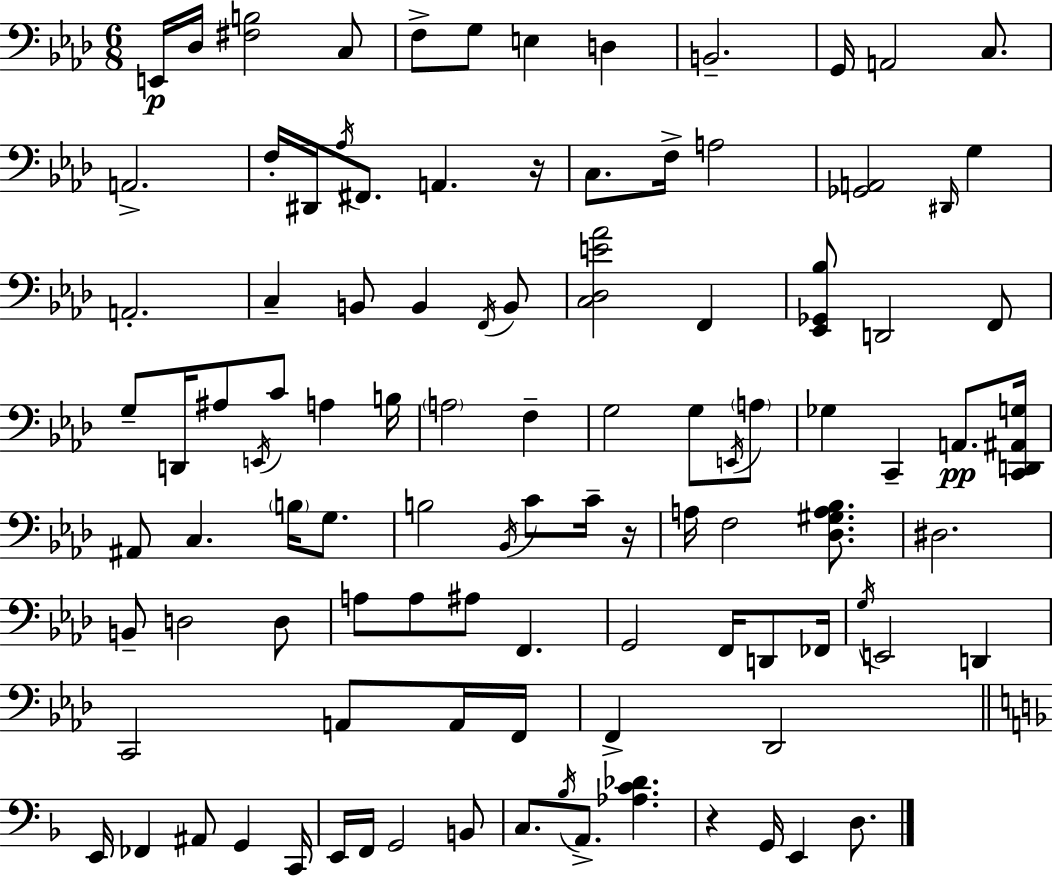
{
  \clef bass
  \numericTimeSignature
  \time 6/8
  \key aes \major
  e,16\p des16 <fis b>2 c8 | f8-> g8 e4 d4 | b,2.-- | g,16 a,2 c8. | \break a,2.-> | f16-. dis,16 \acciaccatura { aes16 } fis,8. a,4. r16 | c8. f16-> a2 | <ges, a,>2 \grace { dis,16 } g4 | \break a,2.-. | c4-- b,8 b,4 \acciaccatura { f,16 } b,8 | <c des e' aes'>2 f,4 | <ees, ges, bes>8 d,2 f,8 | \break g8-- d,16 ais8 \acciaccatura { e,16 } c'8 a4 b16 | \parenthesize a2 f4-- | g2 g8 \acciaccatura { e,16 } \parenthesize a8 | ges4 c,4-- a,8.\pp <c, d, ais, g>16 | \break ais,8 c4. \parenthesize b16 g8. | b2 \acciaccatura { bes,16 } c'8 c'16-- r16 | a16 f2 <des gis a bes>8. | dis2. | \break b,8-- d2 d8 | a8 a8 ais8 f,4. | g,2 f,16 d,8 fes,16 | \acciaccatura { g16 } e,2 d,4 | \break c,2 a,8 a,16 f,16 | f,4-> des,2 | \bar "||" \break \key f \major e,16 fes,4 ais,8 g,4 c,16 | e,16 f,16 g,2 b,8 | c8. \acciaccatura { bes16 } a,8.-> <aes c' des'>4. | r4 g,16 e,4 d8. | \break \bar "|."
}